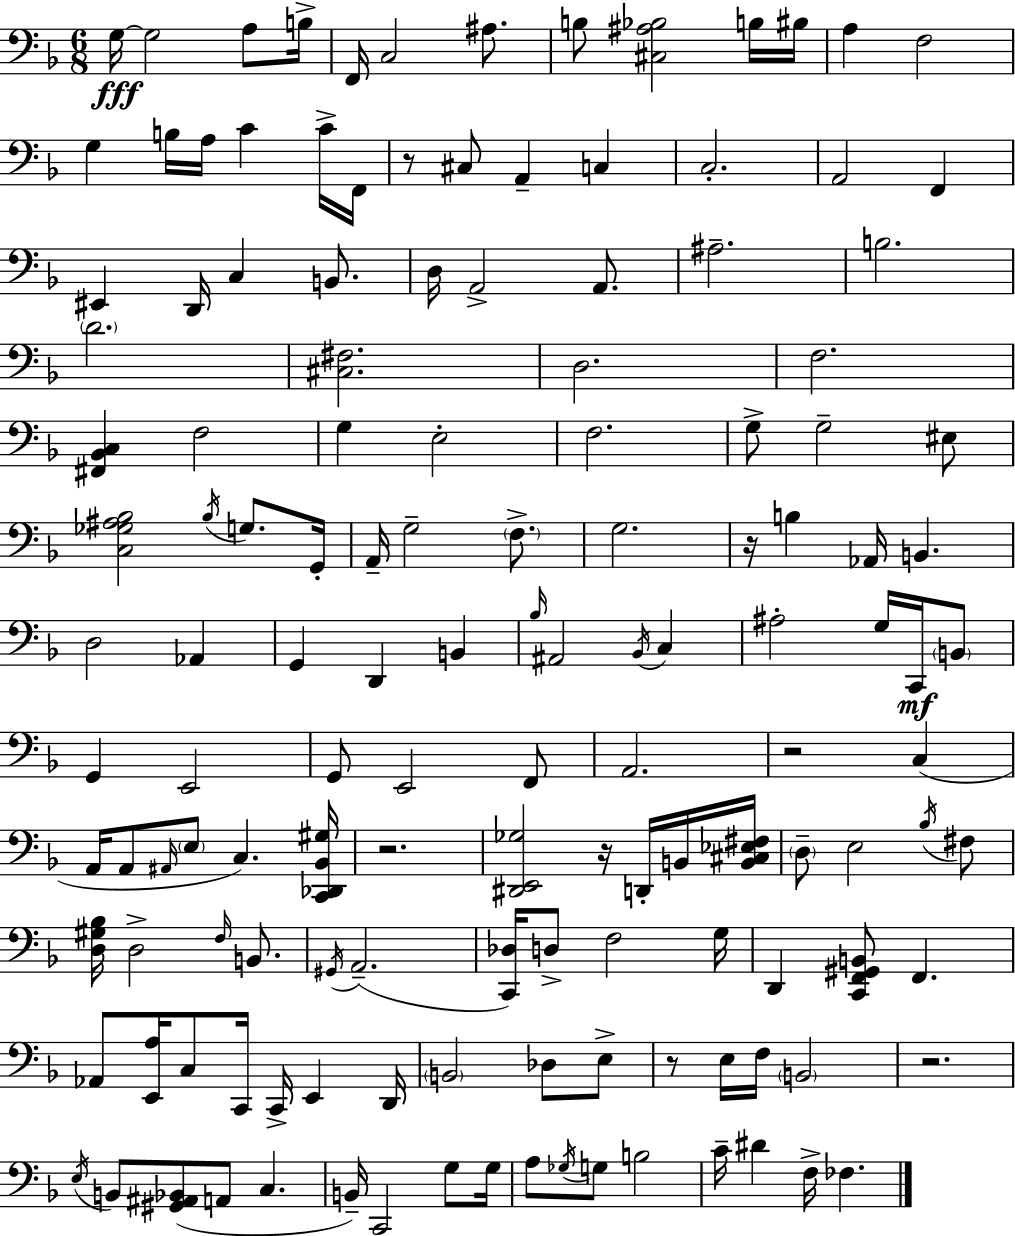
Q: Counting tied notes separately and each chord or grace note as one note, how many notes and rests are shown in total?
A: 141